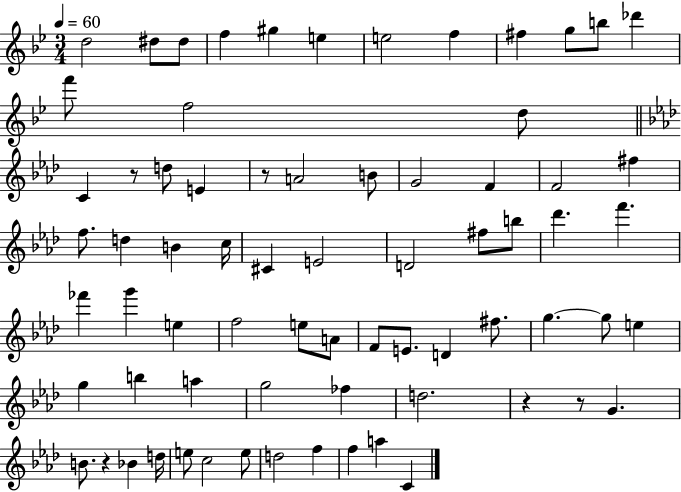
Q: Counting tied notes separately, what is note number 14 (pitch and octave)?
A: F5